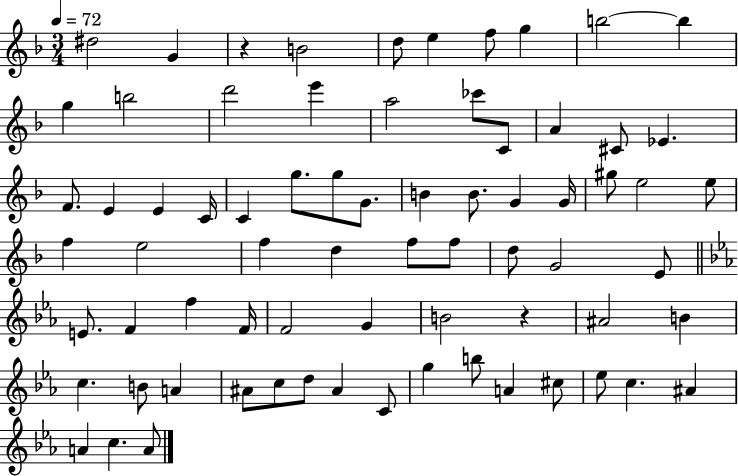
X:1
T:
M:3/4
L:1/8
Q:1/4=72
K:F
^d4 G2 | z2 =B4 | d e2 f g2 | =b4- =b2 |
g2 =b4 | d'4 e'2 | a4 _c' =C | A2 ^C _E3 |
F3/2 E2 E2 C/2 | C2 g3/2 g G3/2 | =B2 =B3/2 G2 G/2 | ^g e4 e |
f2 e4 | f2 d2 f f | d G4 E ||
K:Eb
=E3/2 F2 f2 F/2 | F4 G2 | =B4 z2 | ^A4 =B2 |
c3 =B =A2 | ^A c d ^A2 C | g2 =b =A2 ^c | e c3 ^A2 |
=A2 c3 =A |]